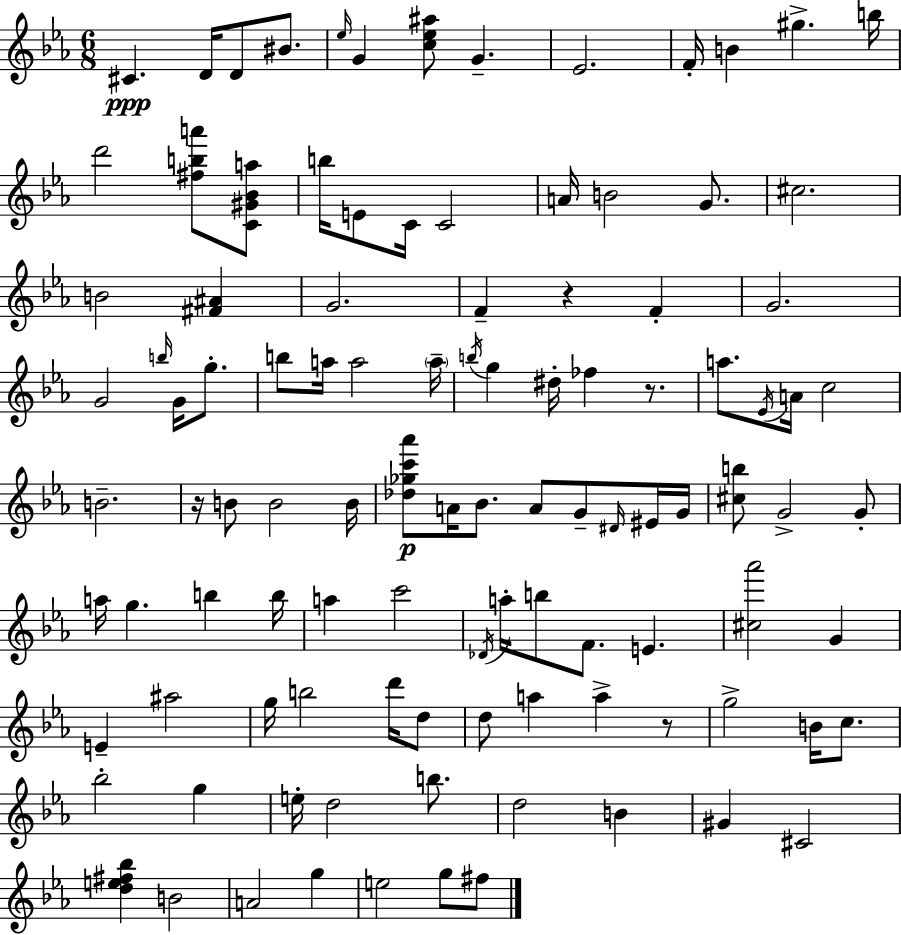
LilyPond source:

{
  \clef treble
  \numericTimeSignature
  \time 6/8
  \key ees \major
  cis'4.\ppp d'16 d'8 bis'8. | \grace { ees''16 } g'4 <c'' ees'' ais''>8 g'4.-- | ees'2. | f'16-. b'4 gis''4.-> b''16 | \break d'''2 <fis'' b'' a'''>8 <c' gis' bes' a''>8 | b''16 e'8 c'16 c'2 | a'16 b'2 g'8. | cis''2. | \break b'2 <fis' ais'>4 | g'2. | f'4-- r4 f'4-. | g'2. | \break g'2 \grace { b''16 } g'16 g''8.-. | b''8 a''16 a''2 \parenthesize a''16-- | \acciaccatura { b''16 } g''4 dis''16-. fes''4 r8. | a''8. \acciaccatura { ees'16 } a'16 c''2 | \break b'2.-- | r16 b'8 b'2 b'16 | <des'' ges'' c''' aes'''>8\p a'16 bes'8. a'8 g'8-- \grace { dis'16 } eis'16 g'16 | <cis'' b''>8 g'2-> g'8-. | \break a''16 g''4. b''4 b''16 | a''4 c'''2 | \acciaccatura { des'16 } a''16-. b''8 f'8. e'4. | <cis'' aes'''>2 g'4 | \break e'4-- ais''2 | g''16 b''2 d'''16 d''8 | d''8 a''4 a''4-> r8 | g''2-> b'16 c''8. | \break bes''2-. g''4 | e''16-. d''2 b''8. | d''2 b'4 | gis'4 cis'2 | \break <d'' e'' fis'' bes''>4 b'2 | a'2 g''4 | e''2 g''8 fis''8 | \bar "|."
}